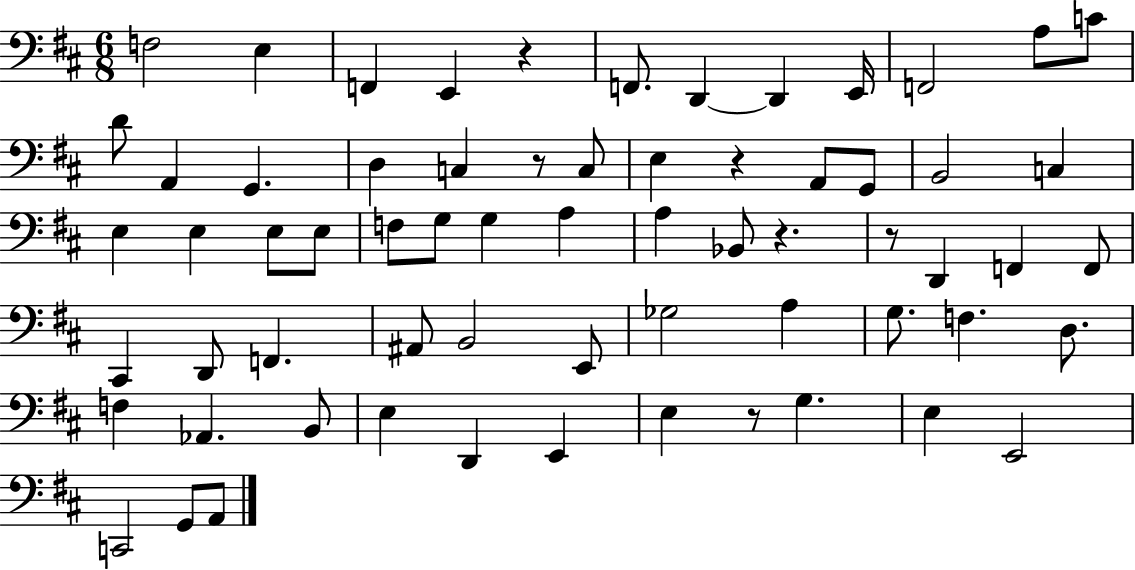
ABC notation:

X:1
T:
M:6/8
L:1/8
K:D clef=bass
=F,4 E,2 | =F,,2 E,,2 z2 | =F,,3/2 D,,2- D,,2 E,,/2 | =F,,4 A, =C |
D A,,2 G,,3 | D,2 =C,2 z =C, | E,2 z2 A,, G,, | B,,4 =C,2 |
E,2 E,2 E, E, | =F, G, G,2 A,2 | A,2 _B,, z3 | z D,,2 =F,,2 =F,, |
C,,2 D,, =F,,3 | ^A,, B,,4 E,, | _G,4 A,2 | G,3/2 =F,3 D,3/2 |
=F,2 _A,,3 B,, | E,2 D,,2 E,,2 | E,2 z G,3 | E,2 E,,4 |
=C,,4 G,, A,, |]